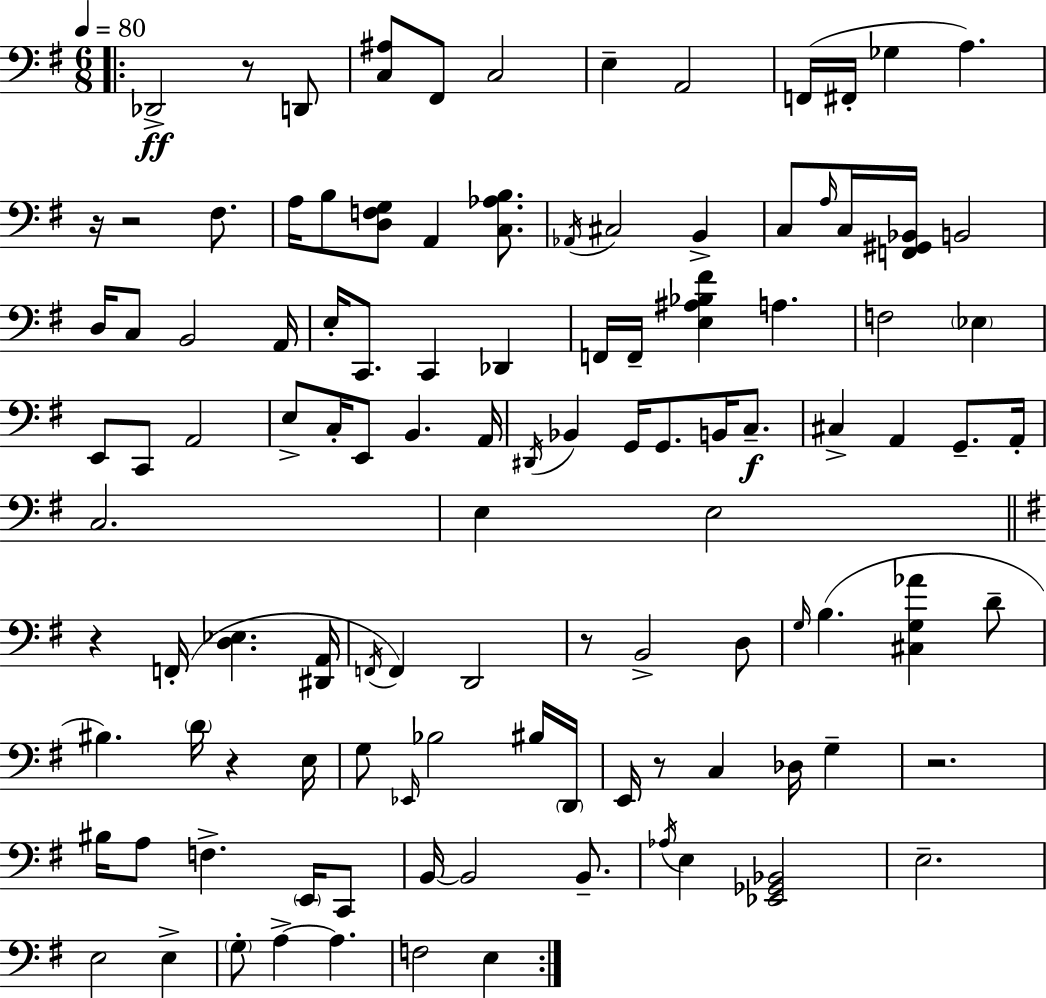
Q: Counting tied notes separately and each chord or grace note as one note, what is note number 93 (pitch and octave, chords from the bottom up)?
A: Ab3